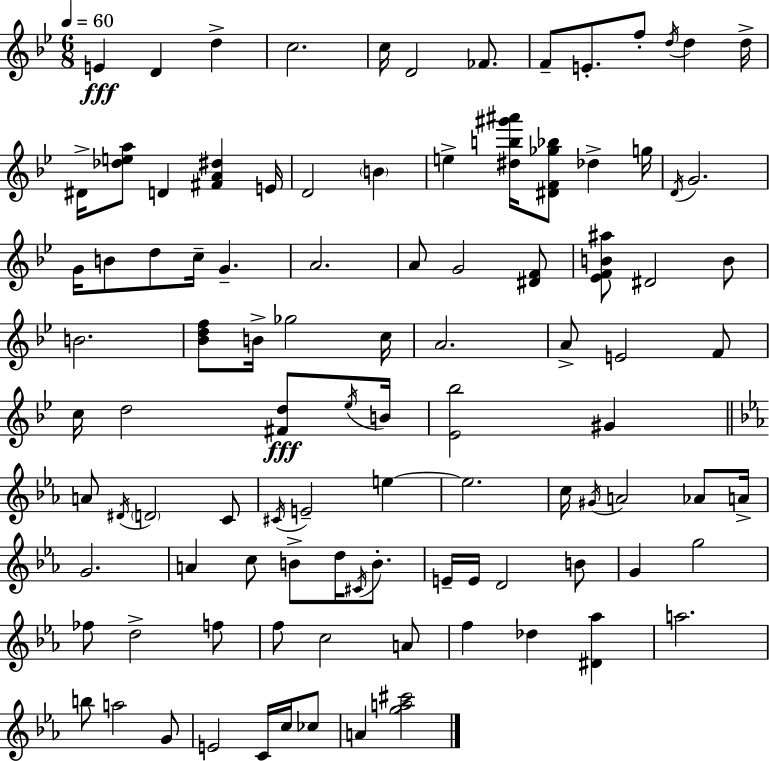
E4/q D4/q D5/q C5/h. C5/s D4/h Fb4/e. F4/e E4/e. F5/e {D5/s} D5/q D5/s D#4/s [Db5,E5,A5]/e D4/q [F#4,A4,D#5]/q E4/s D4/h B4/q E5/q [D#5,B5,G#6,A#6]/s [D#4,F4,Gb5,Bb5]/e Db5/q G5/s {D4/s} G4/h. G4/s B4/e D5/e C5/s G4/q. A4/h. A4/e G4/h [D#4,F4]/e [Eb4,F4,B4,A#5]/e D#4/h B4/e B4/h. [Bb4,D5,F5]/e B4/s Gb5/h C5/s A4/h. A4/e E4/h F4/e C5/s D5/h [F#4,D5]/e {Eb5/s} B4/s [Eb4,Bb5]/h G#4/q A4/e {D#4/s} D4/h C4/e {C#4/s} E4/h E5/q E5/h. C5/s {G#4/s} A4/h Ab4/e A4/s G4/h. A4/q C5/e B4/e D5/s {C#4/s} B4/e. E4/s E4/s D4/h B4/e G4/q G5/h Fb5/e D5/h F5/e F5/e C5/h A4/e F5/q Db5/q [D#4,Ab5]/q A5/h. B5/e A5/h G4/e E4/h C4/s C5/s Cb5/e A4/q [G5,A5,C#6]/h